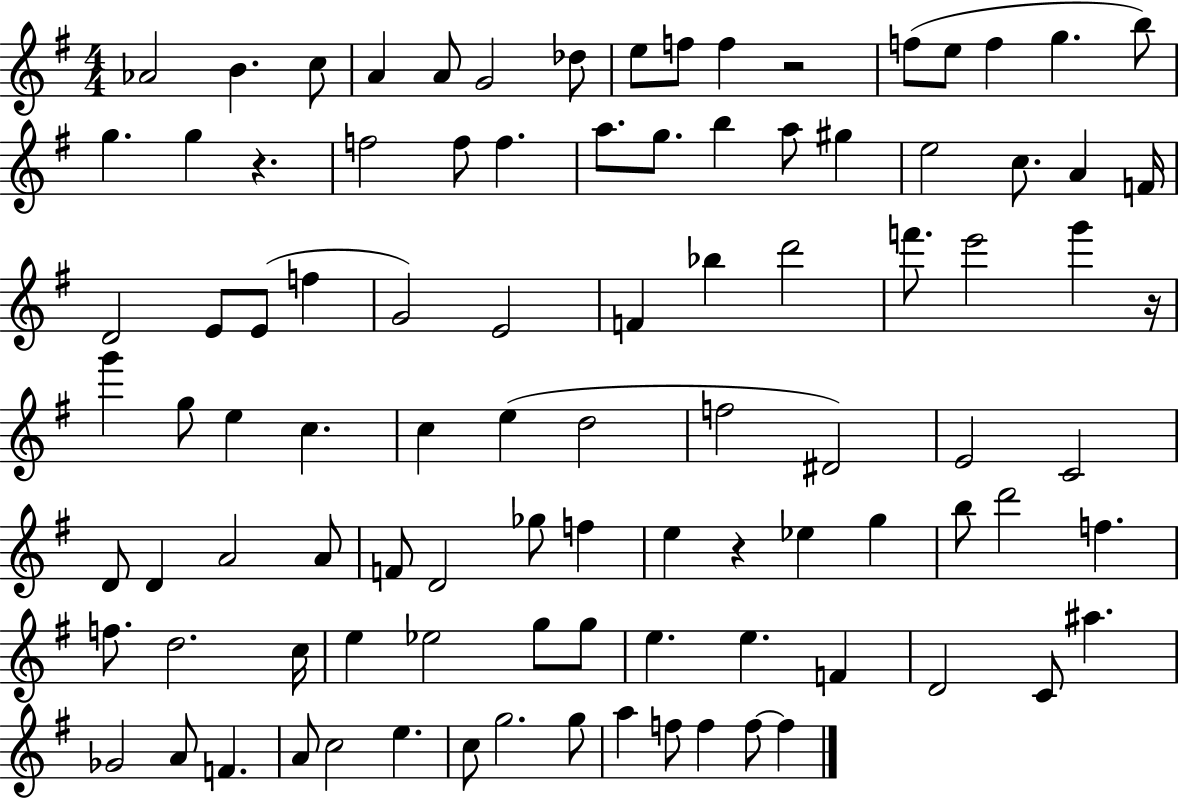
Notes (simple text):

Ab4/h B4/q. C5/e A4/q A4/e G4/h Db5/e E5/e F5/e F5/q R/h F5/e E5/e F5/q G5/q. B5/e G5/q. G5/q R/q. F5/h F5/e F5/q. A5/e. G5/e. B5/q A5/e G#5/q E5/h C5/e. A4/q F4/s D4/h E4/e E4/e F5/q G4/h E4/h F4/q Bb5/q D6/h F6/e. E6/h G6/q R/s G6/q G5/e E5/q C5/q. C5/q E5/q D5/h F5/h D#4/h E4/h C4/h D4/e D4/q A4/h A4/e F4/e D4/h Gb5/e F5/q E5/q R/q Eb5/q G5/q B5/e D6/h F5/q. F5/e. D5/h. C5/s E5/q Eb5/h G5/e G5/e E5/q. E5/q. F4/q D4/h C4/e A#5/q. Gb4/h A4/e F4/q. A4/e C5/h E5/q. C5/e G5/h. G5/e A5/q F5/e F5/q F5/e F5/q